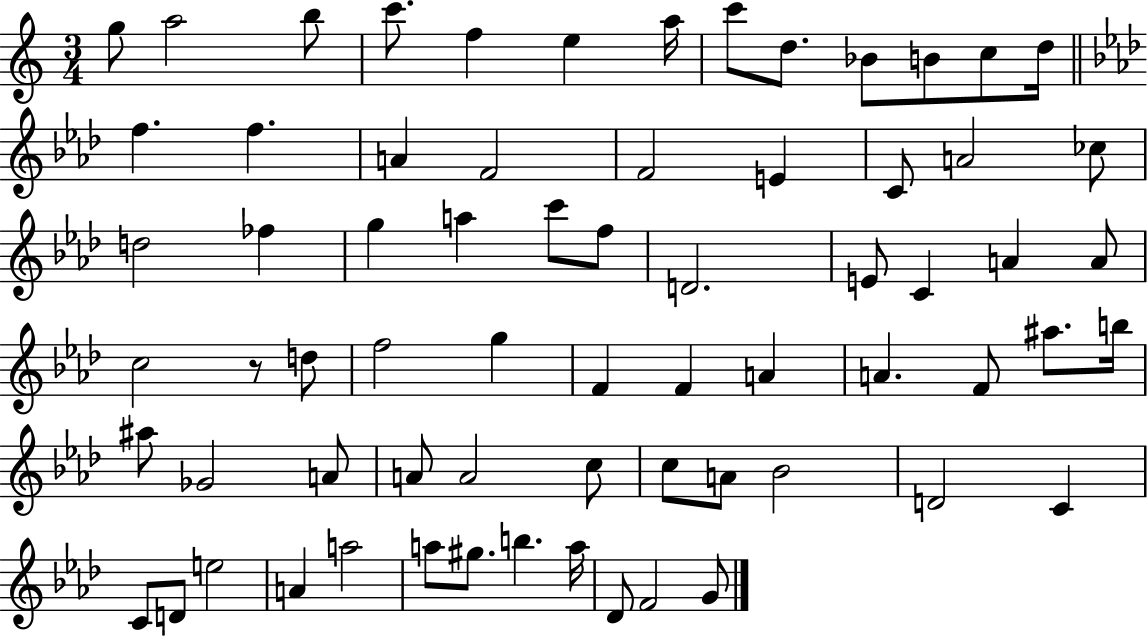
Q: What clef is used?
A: treble